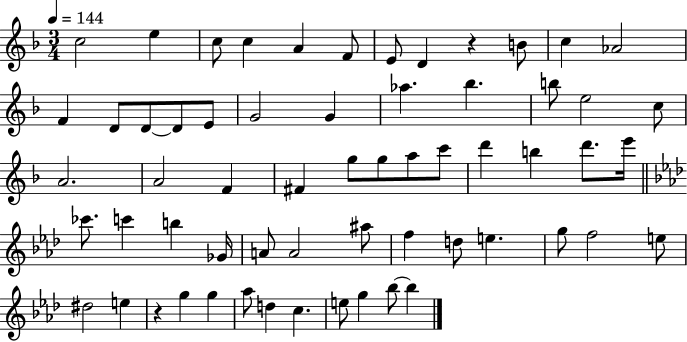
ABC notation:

X:1
T:
M:3/4
L:1/8
Q:1/4=144
K:F
c4 e2 | c c2 A2 F | E D2 z2 =B | c2 _A4 |
F2 D D- D E | G4 G2 | _a3 b3 | =b e4 c |
A6 | A4 F2 | ^F2 g g a c' | d'2 =b2 d'3/2 e'/2 ||
K:Ab
_c'3/2 =c'2 =b2 _G/2 | =A =A4 ^a | f2 =d =e3 | g f4 =e |
^d4 =e2 | z2 g2 g2 | a =d2 c3 | =e g2 b- b2 |]